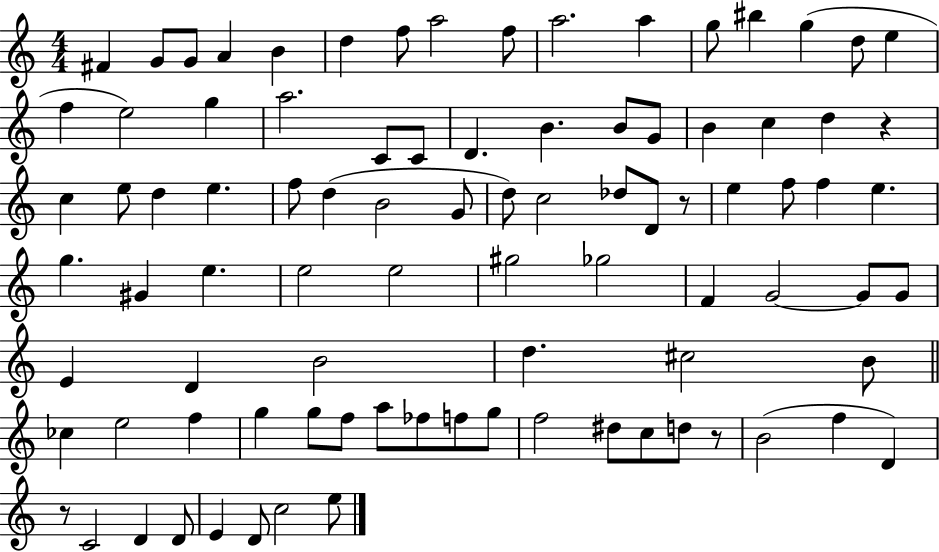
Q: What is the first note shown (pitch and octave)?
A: F#4